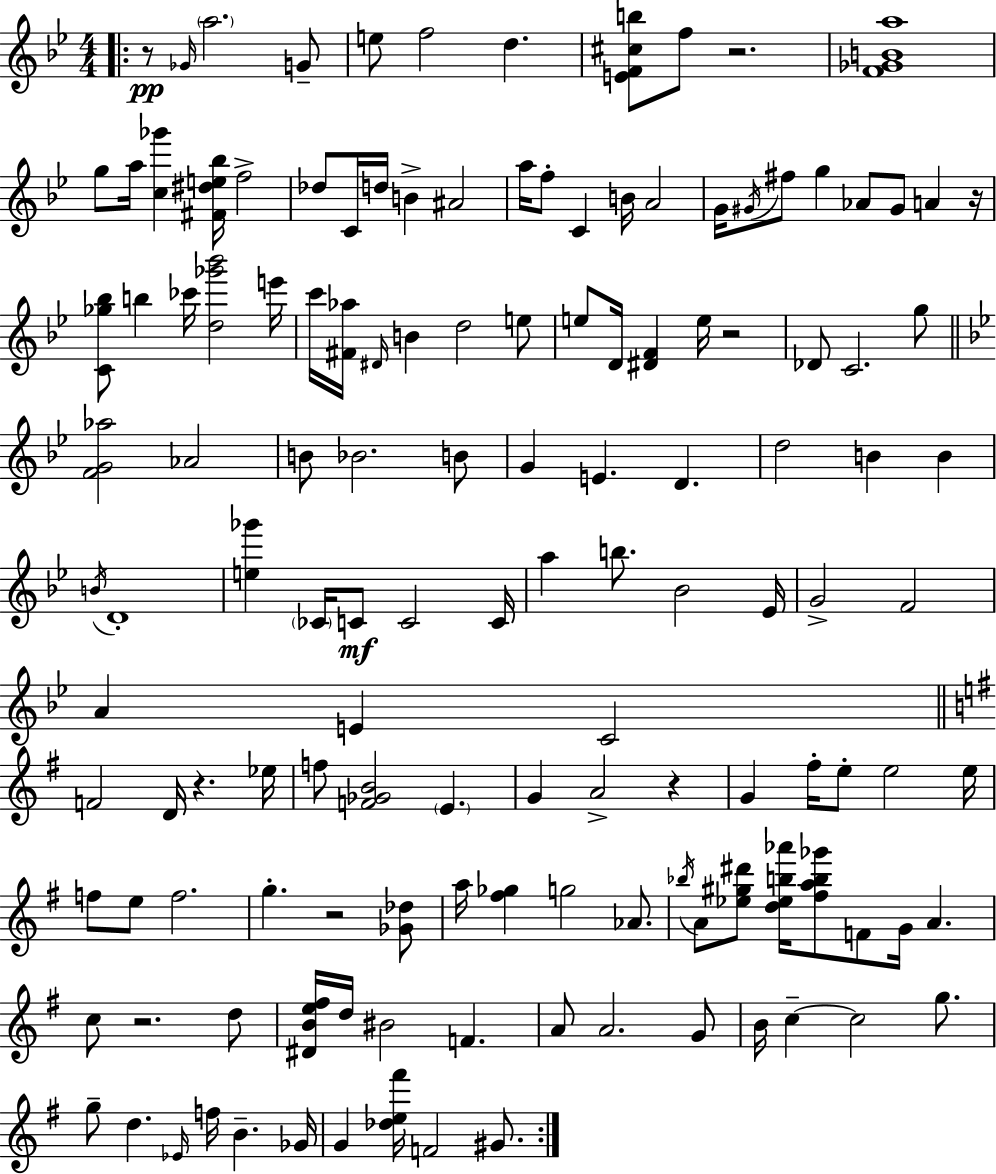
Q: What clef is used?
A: treble